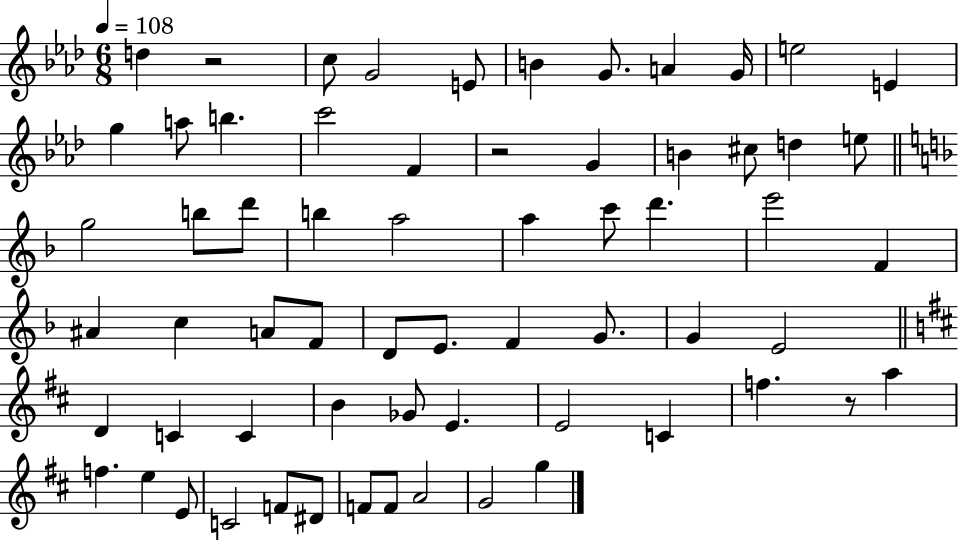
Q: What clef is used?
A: treble